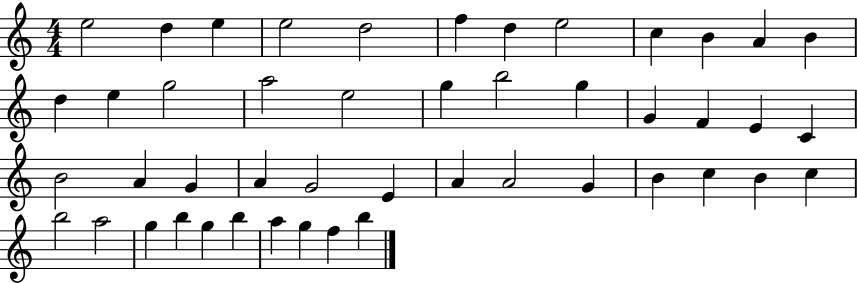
{
  \clef treble
  \numericTimeSignature
  \time 4/4
  \key c \major
  e''2 d''4 e''4 | e''2 d''2 | f''4 d''4 e''2 | c''4 b'4 a'4 b'4 | \break d''4 e''4 g''2 | a''2 e''2 | g''4 b''2 g''4 | g'4 f'4 e'4 c'4 | \break b'2 a'4 g'4 | a'4 g'2 e'4 | a'4 a'2 g'4 | b'4 c''4 b'4 c''4 | \break b''2 a''2 | g''4 b''4 g''4 b''4 | a''4 g''4 f''4 b''4 | \bar "|."
}